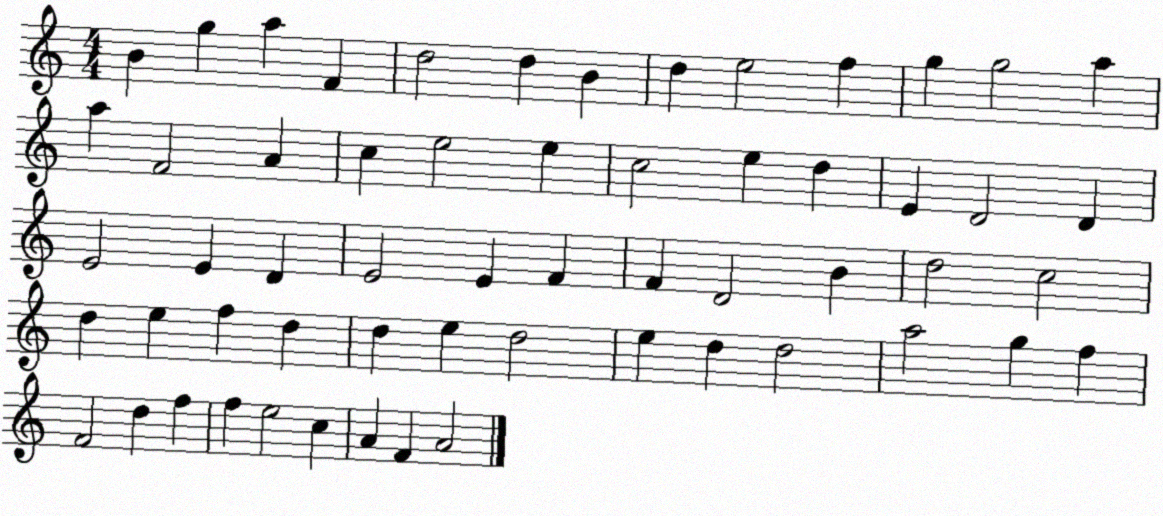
X:1
T:
M:4/4
L:1/8
K:C
B2 g2 a2 F2 | d4 d2 B2 | d2 e4 f2 | g2 g4 a2 |
a2 F4 A2 | c2 e4 e2 | c4 e2 d2 | E2 D4 D2 |
E4 E2 D2 | E4 E2 F2 | F2 D4 B2 | d4 c4 |
d2 e2 f2 d2 | d2 e2 d4 | e2 d2 d4 | a4 g2 f2 |
F4 d2 f2 | f2 e4 c2 | A2 F2 A4 |]